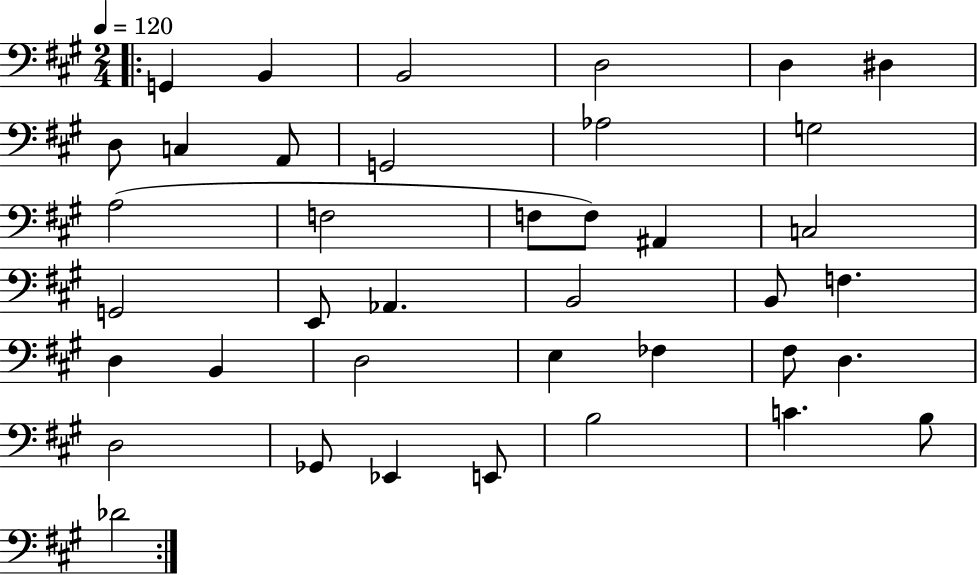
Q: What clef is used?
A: bass